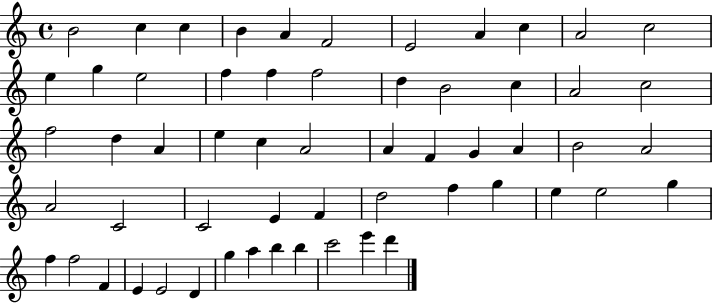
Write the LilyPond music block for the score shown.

{
  \clef treble
  \time 4/4
  \defaultTimeSignature
  \key c \major
  b'2 c''4 c''4 | b'4 a'4 f'2 | e'2 a'4 c''4 | a'2 c''2 | \break e''4 g''4 e''2 | f''4 f''4 f''2 | d''4 b'2 c''4 | a'2 c''2 | \break f''2 d''4 a'4 | e''4 c''4 a'2 | a'4 f'4 g'4 a'4 | b'2 a'2 | \break a'2 c'2 | c'2 e'4 f'4 | d''2 f''4 g''4 | e''4 e''2 g''4 | \break f''4 f''2 f'4 | e'4 e'2 d'4 | g''4 a''4 b''4 b''4 | c'''2 e'''4 d'''4 | \break \bar "|."
}